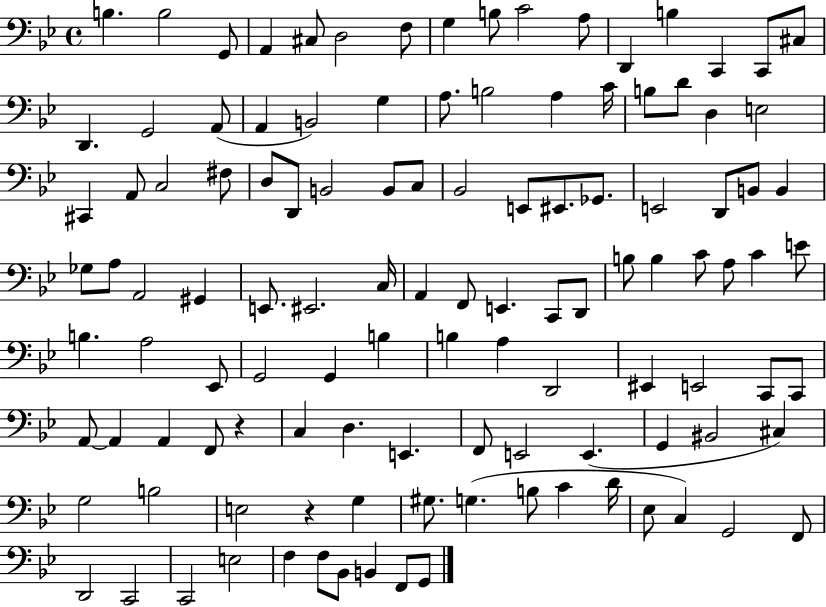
{
  \clef bass
  \time 4/4
  \defaultTimeSignature
  \key bes \major
  b4. b2 g,8 | a,4 cis8 d2 f8 | g4 b8 c'2 a8 | d,4 b4 c,4 c,8 cis8 | \break d,4. g,2 a,8( | a,4 b,2) g4 | a8. b2 a4 c'16 | b8 d'8 d4 e2 | \break cis,4 a,8 c2 fis8 | d8 d,8 b,2 b,8 c8 | bes,2 e,8 eis,8. ges,8. | e,2 d,8 b,8 b,4 | \break ges8 a8 a,2 gis,4 | e,8. eis,2. c16 | a,4 f,8 e,4. c,8 d,8 | b8 b4 c'8 a8 c'4 e'8 | \break b4. a2 ees,8 | g,2 g,4 b4 | b4 a4 d,2 | eis,4 e,2 c,8 c,8 | \break a,8~ a,4 a,4 f,8 r4 | c4 d4. e,4. | f,8 e,2 e,4.( | g,4 bis,2 cis4) | \break g2 b2 | e2 r4 g4 | gis8. g4.( b8 c'4 d'16 | ees8 c4) g,2 f,8 | \break d,2 c,2 | c,2 e2 | f4 f8 bes,8 b,4 f,8 g,8 | \bar "|."
}